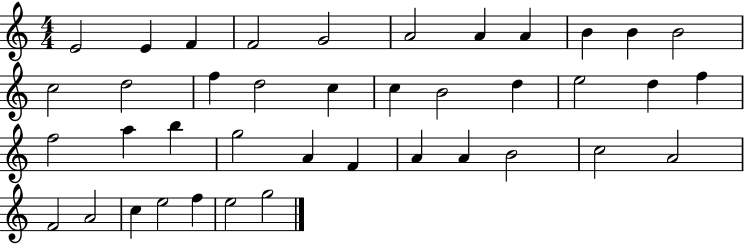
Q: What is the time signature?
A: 4/4